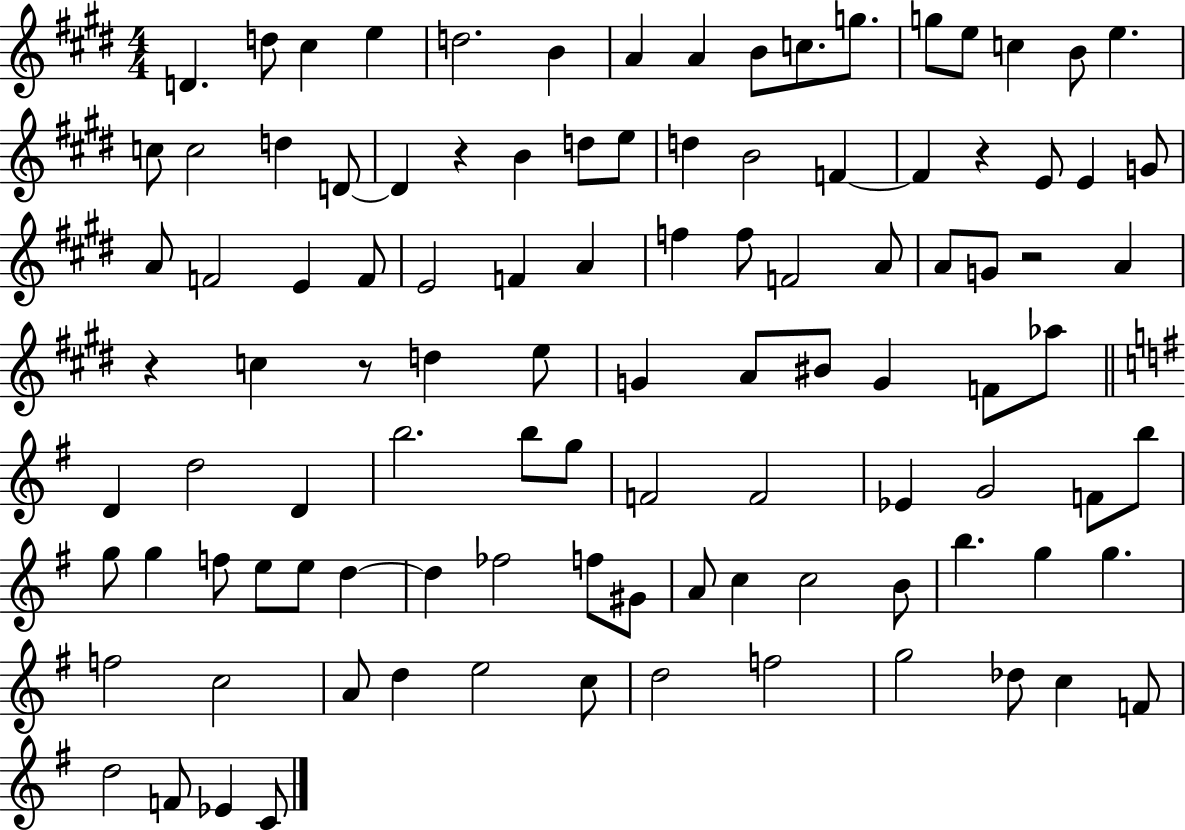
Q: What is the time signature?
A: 4/4